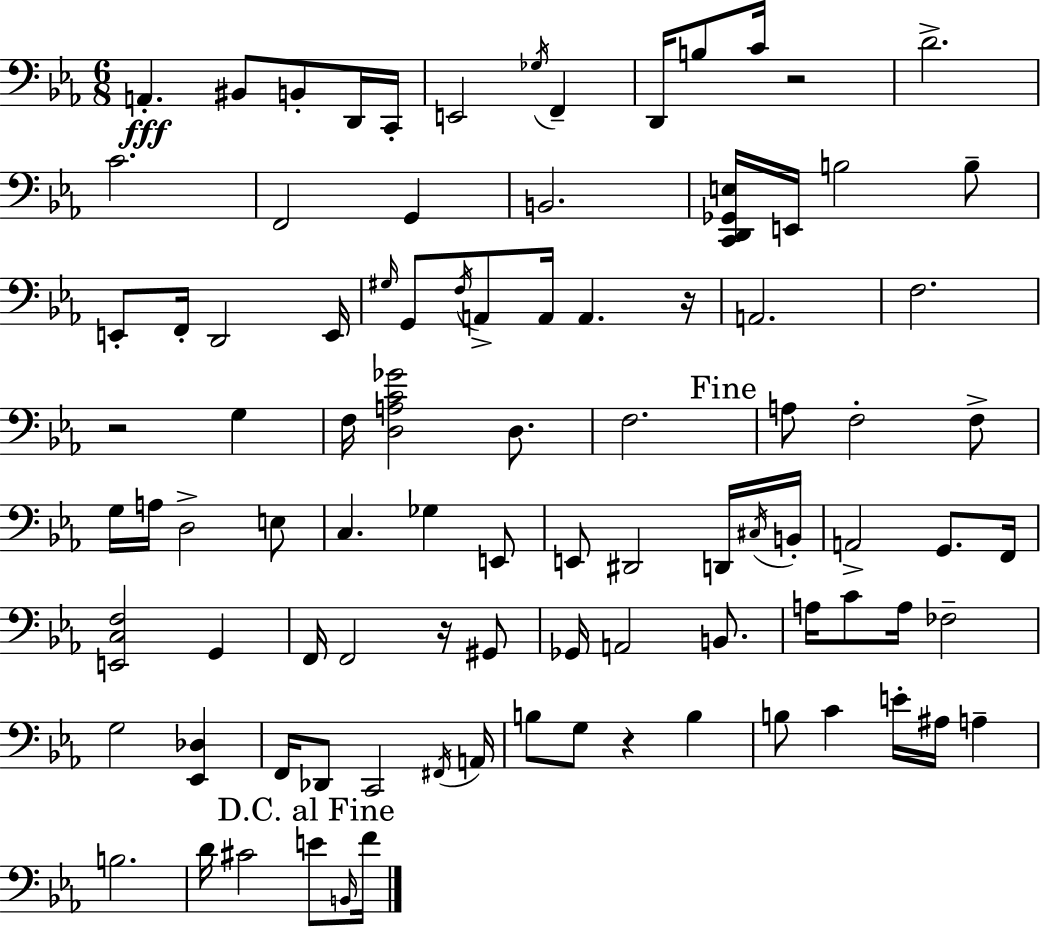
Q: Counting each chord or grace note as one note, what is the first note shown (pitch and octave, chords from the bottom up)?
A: A2